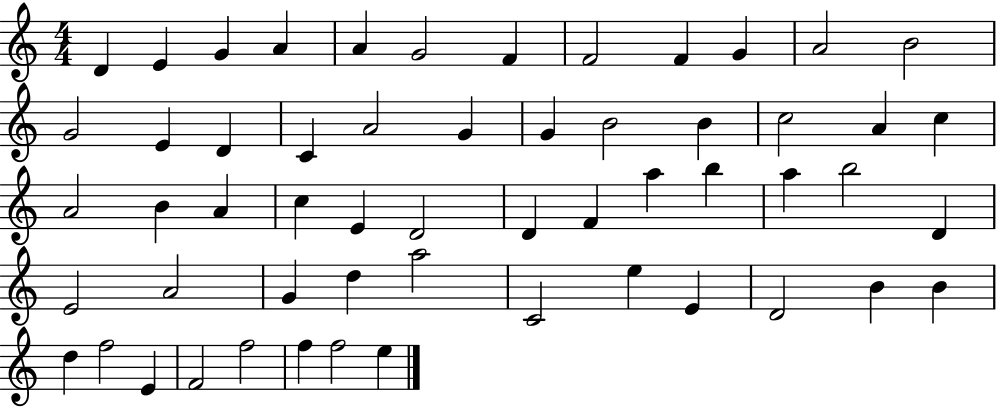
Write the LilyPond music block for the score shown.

{
  \clef treble
  \numericTimeSignature
  \time 4/4
  \key c \major
  d'4 e'4 g'4 a'4 | a'4 g'2 f'4 | f'2 f'4 g'4 | a'2 b'2 | \break g'2 e'4 d'4 | c'4 a'2 g'4 | g'4 b'2 b'4 | c''2 a'4 c''4 | \break a'2 b'4 a'4 | c''4 e'4 d'2 | d'4 f'4 a''4 b''4 | a''4 b''2 d'4 | \break e'2 a'2 | g'4 d''4 a''2 | c'2 e''4 e'4 | d'2 b'4 b'4 | \break d''4 f''2 e'4 | f'2 f''2 | f''4 f''2 e''4 | \bar "|."
}